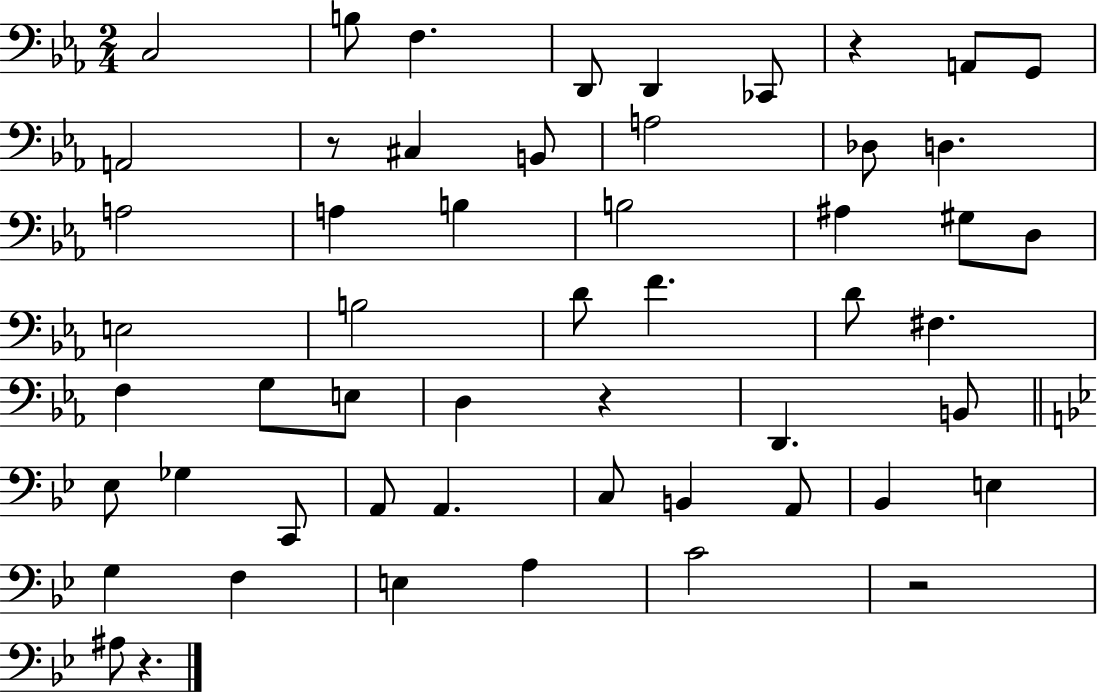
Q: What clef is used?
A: bass